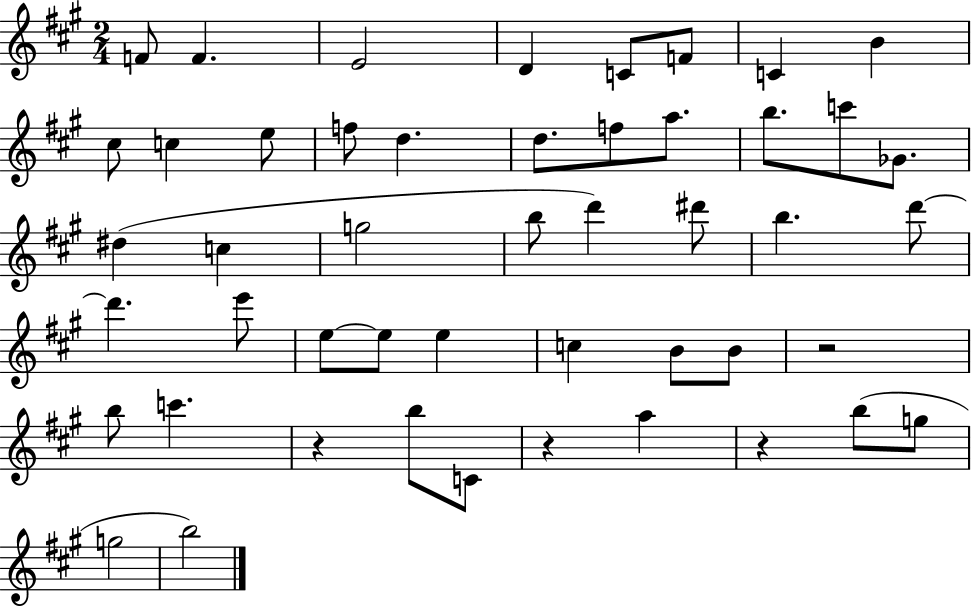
X:1
T:
M:2/4
L:1/8
K:A
=F =F3 | E4 | D2 =C =F | =C2 B2 |
c =c2 e | =f d3 | d3/2 =f a3/2 | b3/2 =c' _G3/2 |
(^d2 =c2 | =g4 | b d'2) ^d' | b3 d'- |
d'3 e' | e- e e2 | =c2 B B | z4 |
b =c'3 | z2 b =C | z2 a2 | z2 (b =g |
=g4 | b4) |]